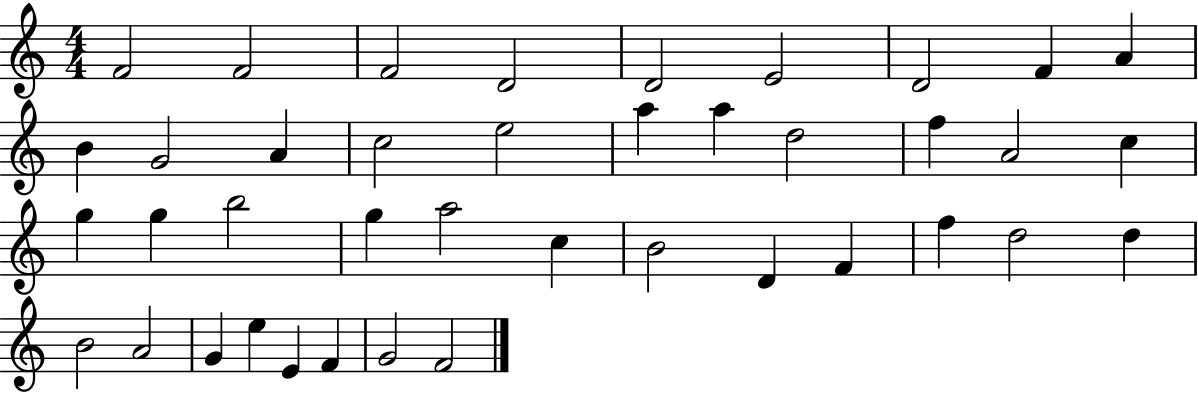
{
  \clef treble
  \numericTimeSignature
  \time 4/4
  \key c \major
  f'2 f'2 | f'2 d'2 | d'2 e'2 | d'2 f'4 a'4 | \break b'4 g'2 a'4 | c''2 e''2 | a''4 a''4 d''2 | f''4 a'2 c''4 | \break g''4 g''4 b''2 | g''4 a''2 c''4 | b'2 d'4 f'4 | f''4 d''2 d''4 | \break b'2 a'2 | g'4 e''4 e'4 f'4 | g'2 f'2 | \bar "|."
}